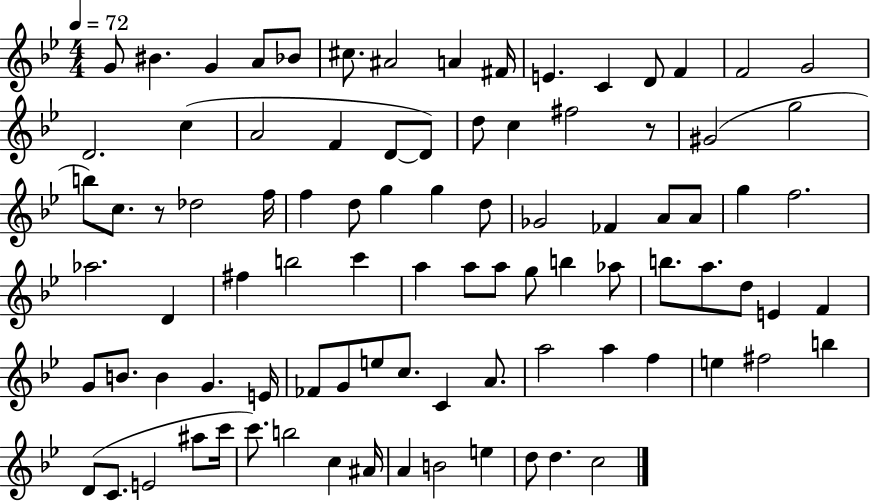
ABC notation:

X:1
T:
M:4/4
L:1/8
Q:1/4=72
K:Bb
G ^B3 G2 A _B | ^c3/2 ^A4 =A2 ^F/2 | =E3 C2 D F2 | F4 G4 |
D6 (c2 | A4 F2 D- D) | d c2 ^f4 z | (^G4 =g4 |
=b) c3/2 z _d4 f/2 | f2 d g2 g2 d | _G4 _F2 A A | g2 f6 |
_a6 D2 | ^f2 =b4 c'2 | a2 a a g =b2 _a | =b3/2 a3/2 d =E2 F2 |
G =B3/2 =B2 G3 =E/2 | _F G =e c3/2 C2 A3/2 | a4 a2 f2 | =e2 ^f4 =b2 |
(D C3/2 =E4 ^a c'/2 | c'3/2) =b4 c2 ^A/2 | A2 =B4 =e2 | d d3 c4 |]